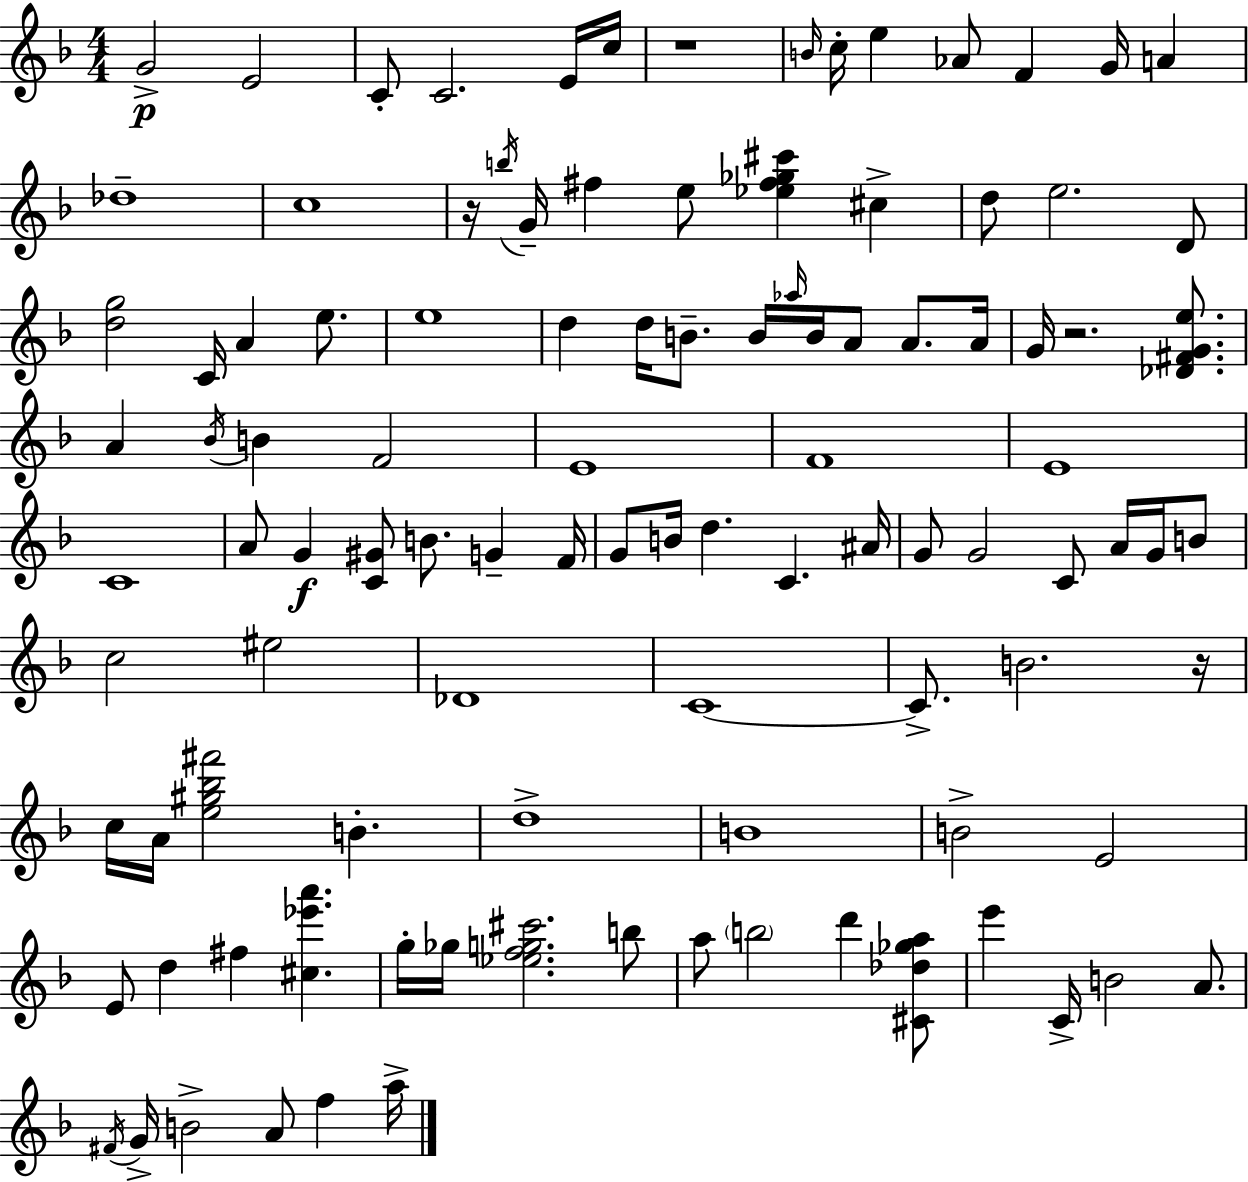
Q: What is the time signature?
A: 4/4